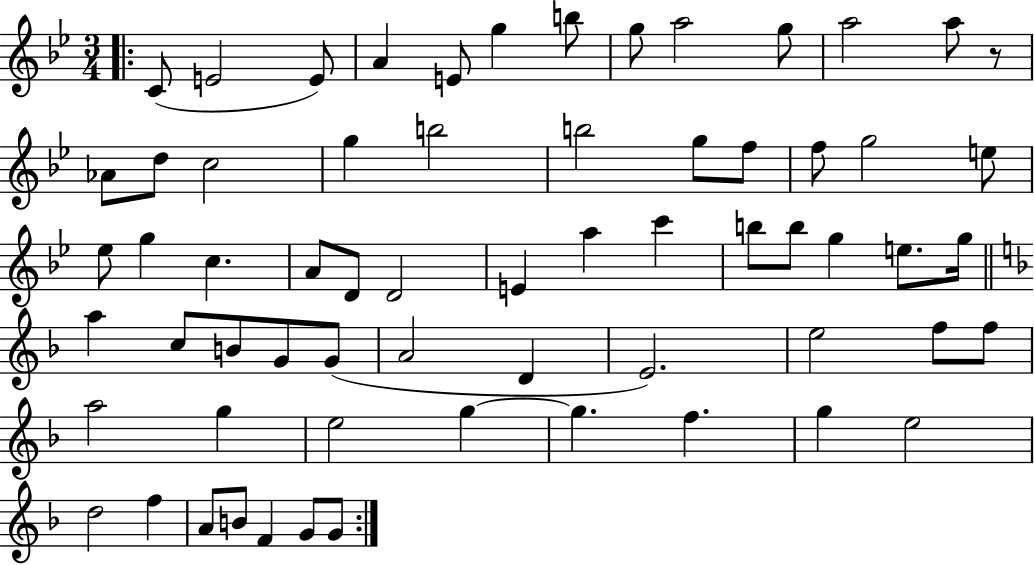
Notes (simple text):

C4/e E4/h E4/e A4/q E4/e G5/q B5/e G5/e A5/h G5/e A5/h A5/e R/e Ab4/e D5/e C5/h G5/q B5/h B5/h G5/e F5/e F5/e G5/h E5/e Eb5/e G5/q C5/q. A4/e D4/e D4/h E4/q A5/q C6/q B5/e B5/e G5/q E5/e. G5/s A5/q C5/e B4/e G4/e G4/e A4/h D4/q E4/h. E5/h F5/e F5/e A5/h G5/q E5/h G5/q G5/q. F5/q. G5/q E5/h D5/h F5/q A4/e B4/e F4/q G4/e G4/e